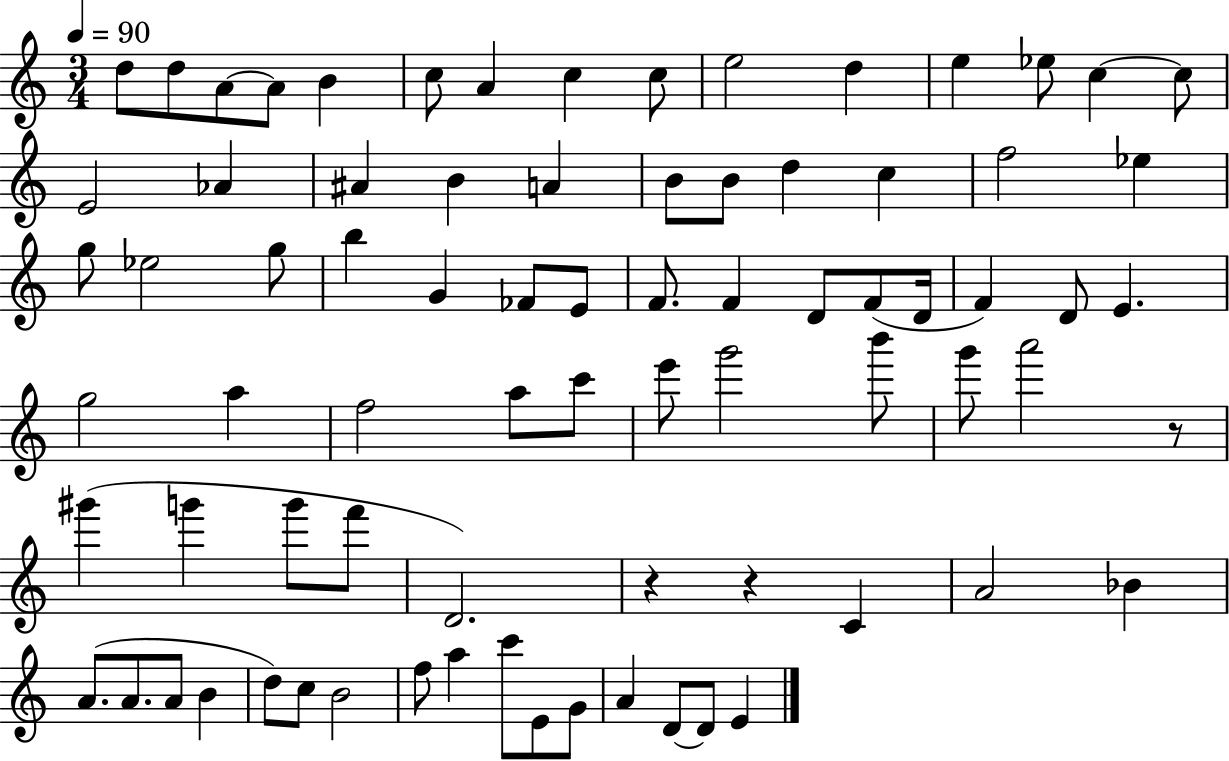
{
  \clef treble
  \numericTimeSignature
  \time 3/4
  \key c \major
  \tempo 4 = 90
  d''8 d''8 a'8~ a'8 b'4 | c''8 a'4 c''4 c''8 | e''2 d''4 | e''4 ees''8 c''4~ c''8 | \break e'2 aes'4 | ais'4 b'4 a'4 | b'8 b'8 d''4 c''4 | f''2 ees''4 | \break g''8 ees''2 g''8 | b''4 g'4 fes'8 e'8 | f'8. f'4 d'8 f'8( d'16 | f'4) d'8 e'4. | \break g''2 a''4 | f''2 a''8 c'''8 | e'''8 g'''2 b'''8 | g'''8 a'''2 r8 | \break gis'''4( g'''4 g'''8 f'''8 | d'2.) | r4 r4 c'4 | a'2 bes'4 | \break a'8.( a'8. a'8 b'4 | d''8) c''8 b'2 | f''8 a''4 c'''8 e'8 g'8 | a'4 d'8~ d'8 e'4 | \break \bar "|."
}